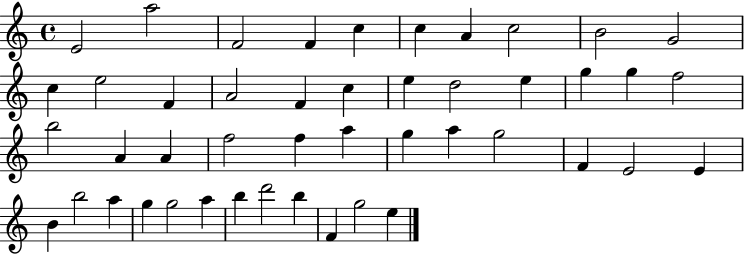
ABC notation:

X:1
T:
M:C
L:1/8
K:C
E4 a4 | F4 F2 c2 | c2 A2 c4 | B4 G4 |
c2 e4 F2 | A4 F2 c2 | e2 d4 e2 | g2 g2 f4 |
b4 A2 A2 | f4 f2 a2 | g2 a2 g4 | F2 E4 E2 |
B2 b4 a2 | g2 g4 a2 | b2 d'4 b2 | F2 g4 e2 |]